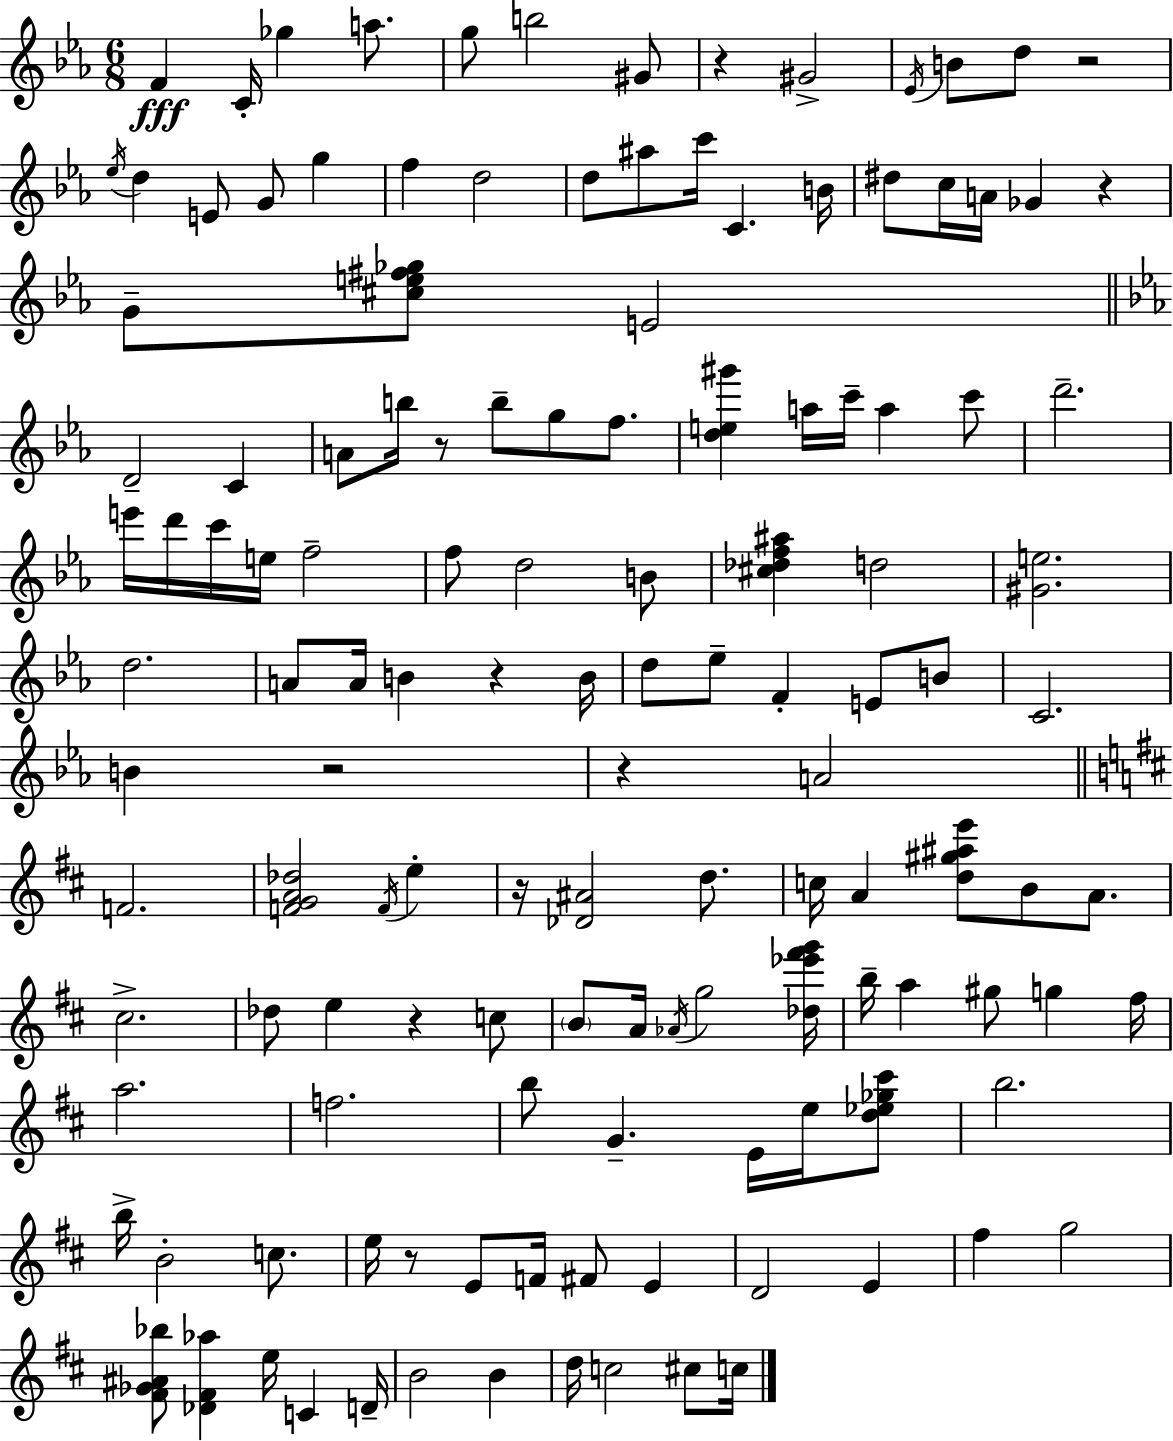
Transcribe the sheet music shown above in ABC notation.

X:1
T:
M:6/8
L:1/8
K:Cm
!fff!F2 .C/2 _g2 =a3/2 | g =b4 ^G | z2 !accent!^G4 | {/E/2} =B d z4 |
{/e/2} d2 =E G g2 | f2 d4 | d ^a c'/2 C3 =B/2 | ^d c/2 =A/2 _G2 z2 |
!tenuto!G [^c=e^f_g] =E4 ||
K:Cm
!tenuto!D4 C2 | =A =b/2 z !tenuto!=b g f3/2 | [d=e^g']2 =a/2 !tenuto!c'/2 =a2 c' | !tenuto!d'6 |
=e'/2 d'/2 c'/2 =e/2 !tenuto!f4 | f d4 =B | [^c_df^a]2 =d4 | [^G=e]6 |
d6 | =A =A/2 =B2 z2 =B/2 | d !tenuto!e .F2 =E =B | C6 |
=B2 z4 | z2 =A4 ||
K:D
=F6 | [=FGA_d]4 {/=F/2} .e2 | z/2 [_D^A]4 =d3/2 | =c/2 A2 [d^g^ae'] B =A3/2 |
!accent!c6 | _d e2 z2 =c | B A/2 {/_A/2} g4 [_d_e'f'g']/2 | !tenuto!b/2 a2 ^g =g2 f/2 |
a6 | =f6 | b !tenuto!G3 E/2 e/2 [d_e_gc'] | b6 |
!accent!b/2 .B4 =c3/2 | e/2 z E =F/2 ^F E2 | D4 E2 | f2 g4 |
[F_G^A_b] [_DF_a]2 e/2 =C2 !tenuto!=D/2 | B4 B2 | d/2 =c4 ^c =c/2 |]